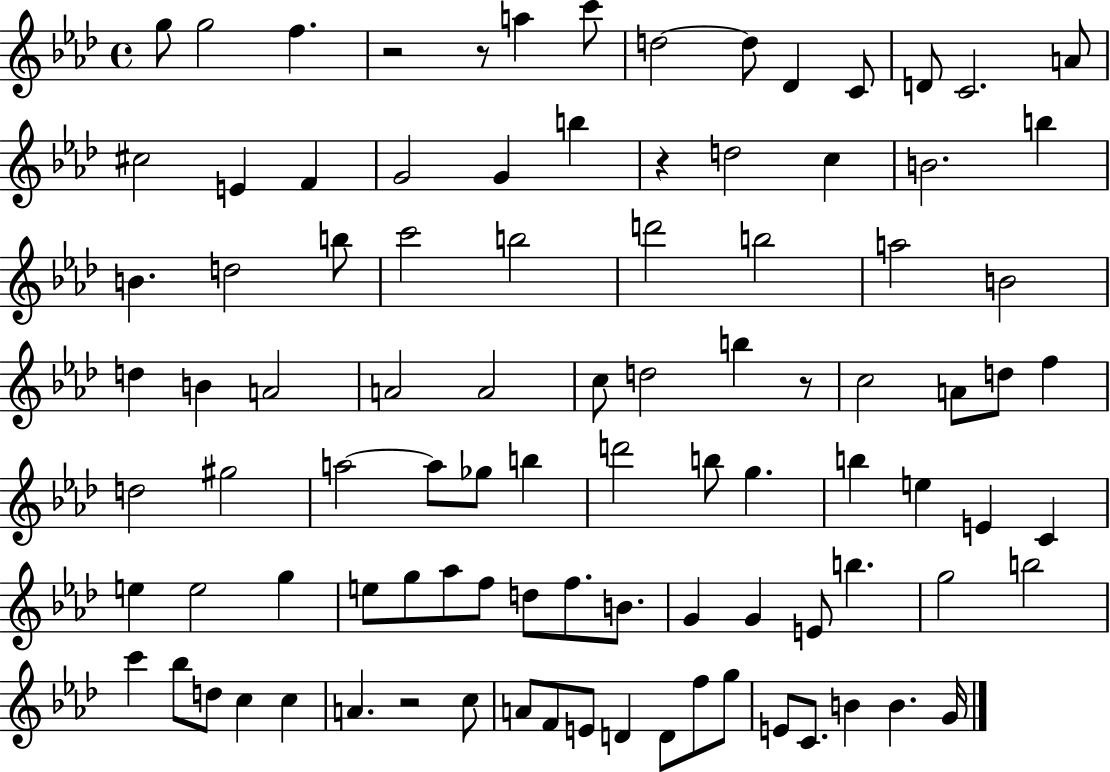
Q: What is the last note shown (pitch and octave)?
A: G4